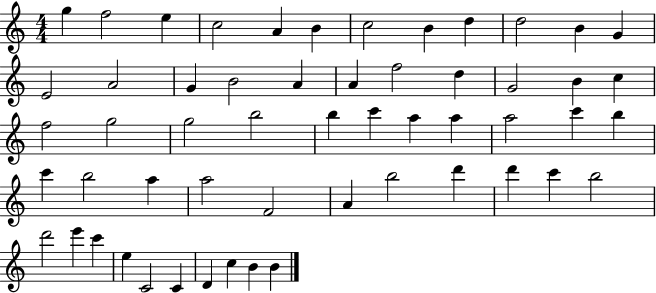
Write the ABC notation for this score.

X:1
T:
M:4/4
L:1/8
K:C
g2 f4 e2 | c4 A2 B2 | c4 B2 d2 | d4 B2 G2 |
E4 A4 | G2 B4 A2 | A2 f4 d2 | G4 B2 c2 |
f4 g4 | g4 b4 | b2 c'2 a2 a2 | a4 c'2 b2 |
c'2 b4 a2 | a4 F4 | A2 b4 d'2 | d'2 c'2 b4 |
d'4 e'2 c'2 | e2 C4 C2 | D2 c2 B2 B2 |]